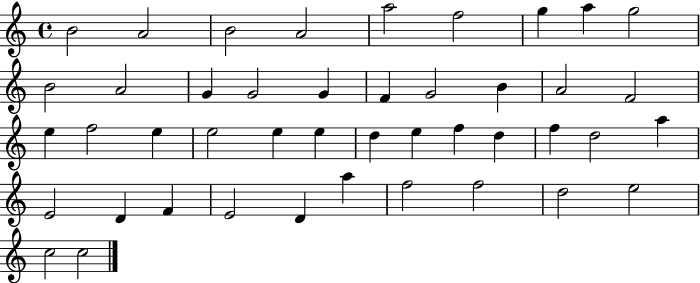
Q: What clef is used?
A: treble